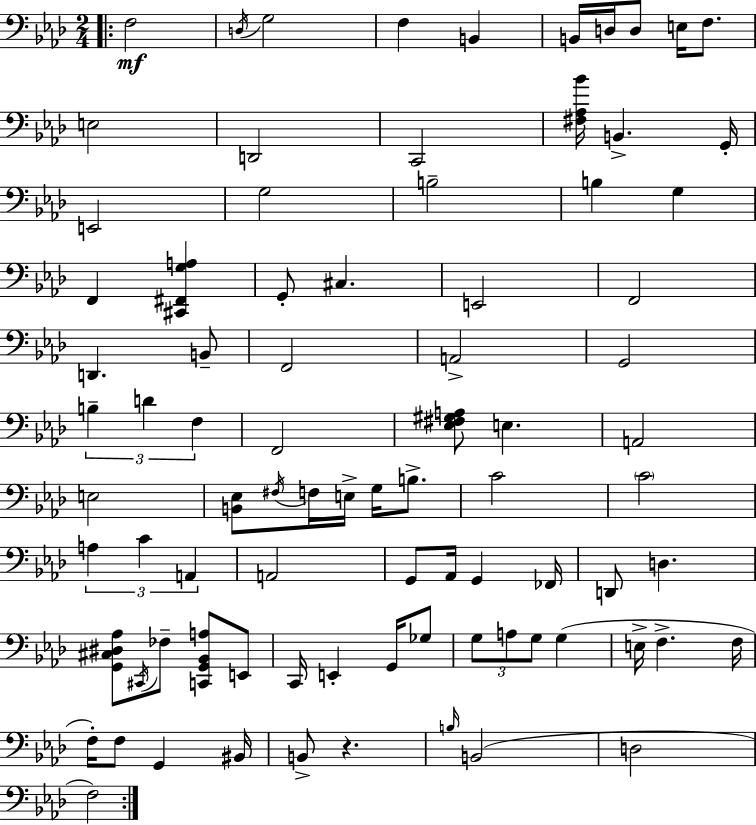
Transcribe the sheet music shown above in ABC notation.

X:1
T:
M:2/4
L:1/8
K:Ab clef=bass
|: !mf!F,4 | {/=D,/2} G,4 | F,2 =B,,2 | =B,,/2 =D,/2 =D, =E,/2 F,3/2 |
=E,4 | =D,,4 | C,,4 | [^F,A,B]/2 !accent!=B,,3 .G,,/2 |
=E,,4 | G,4 | !tenuto!=B,4 | =B,2 G,2 |
F,,2 [^C,,^F,,G,=A,]2 | .G,, ^C,3 | =E,,4 | F,,4 |
=D,,3 !tenuto!=B,, | F,,4 | !accent!=A,,4 | G,,4 |
(3!tenuto!=B,2 =D2 F,2 | F,,4 | [E,^F,^G,=A,] =E,3 | =A,,4 |
=E,4 | [=B,,E,] {/^F,/2} =F,/2 !accent!=E,/2 G,/2 !accent!=B,3/2 | C4 | C4 |
(3=A,2 C2 =A,,2 | =A,,4 | G,, A,,/2 G,,2 _F,,/2 | =D,, =D,3 |
[G,,^C,^D,A,] {/^C,,/2} !tenuto!_F, [=C,,G,,B,,=A,] =E,, | C,,/2 .=E,,2 G,,/2 _G, | (3G, =A, G, (G,2 | !accent!=E,/2 !accent!F,3 F,/2 |
.F,/2) F, G,,2 ^B,,/2 | !accent!=B,, z3 | {=B,/2} (=B,,4 | =D,4 |
F,4) :|